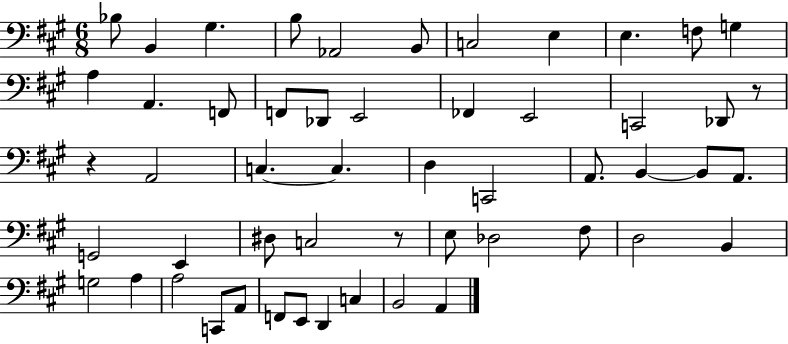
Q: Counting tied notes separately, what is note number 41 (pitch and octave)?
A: A3